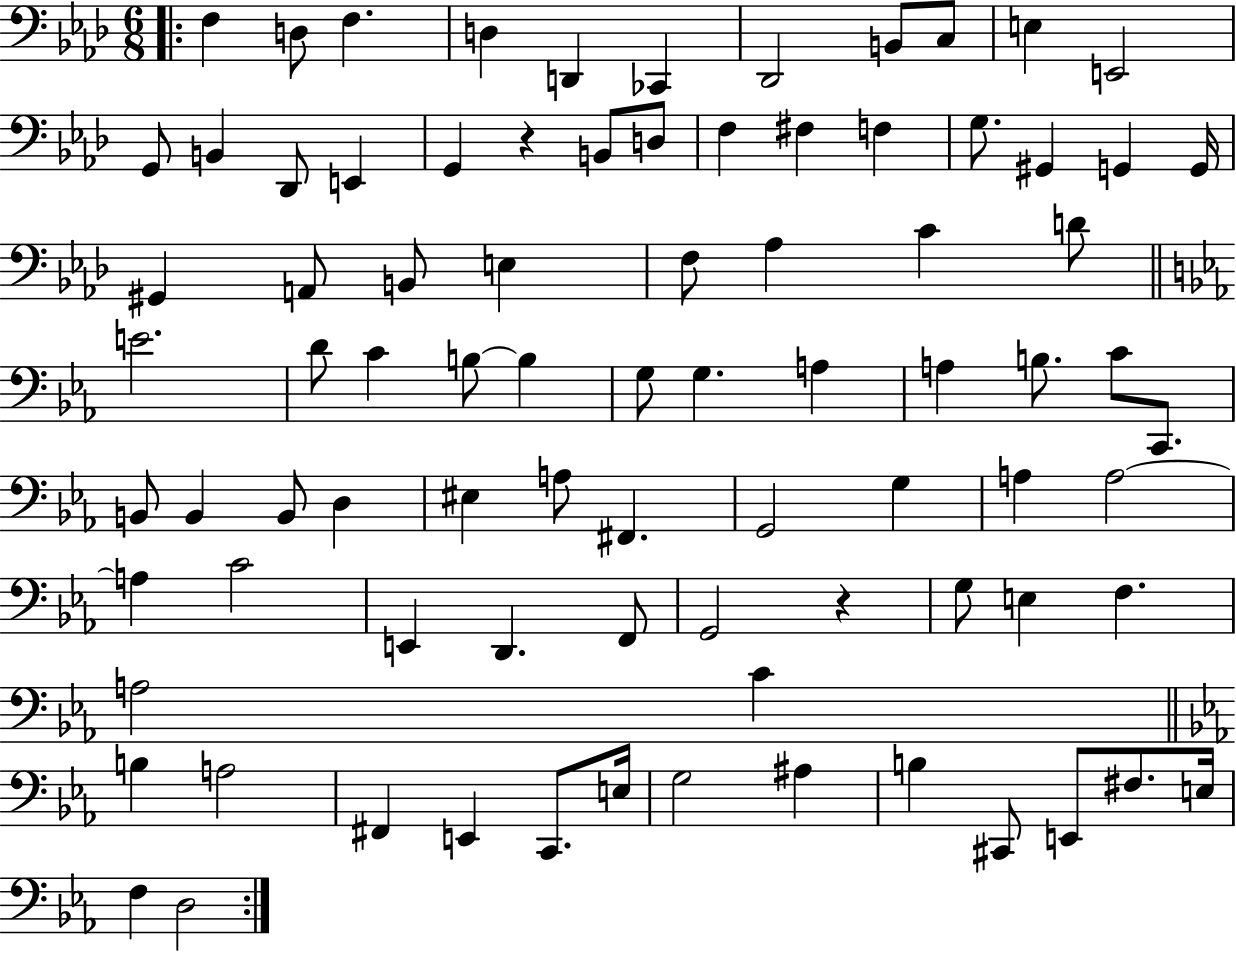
X:1
T:
M:6/8
L:1/8
K:Ab clef=bass
|: F,2 =D, F,3 | =D,2 =D,,2 _C,,2 | D,,4 =B,, C, | =E,2 =E,,4 |
G,, =B,,2 D,, =E,,2 | G,,2 z2 =B,, =D, | F,2 ^F,2 =F,2 | G,3/2 ^G,,2 =G,,2 =G,,/2 |
^G,,2 =A,, =B,, =E,2 | F, A,2 C2 =D ||
K:Eb clef=bass
=E6 | D C2 =B,- =B,2 | G, G,3 =A,2 | =A,2 =B,3/2 C C,,3/2 |
=B,, =B,,2 =B,, D,2 | ^E,2 =A, ^F,,3 | G,,4 G,2 | =A,2 =A,4- |
=A,2 C4 | =E,,2 D,,3 F,, | G,,4 z2 | G, =E,2 F,3 |
=A,4 C2 ||
K:Eb clef=bass
=B,2 =A,4 | ^F,,2 =E,,2 C,,3/2 =E,/2 | G,4 ^A,2 | =B,2 ^C,, =E,, ^F,3/2 =E,/2 |
F,2 D,4 :|